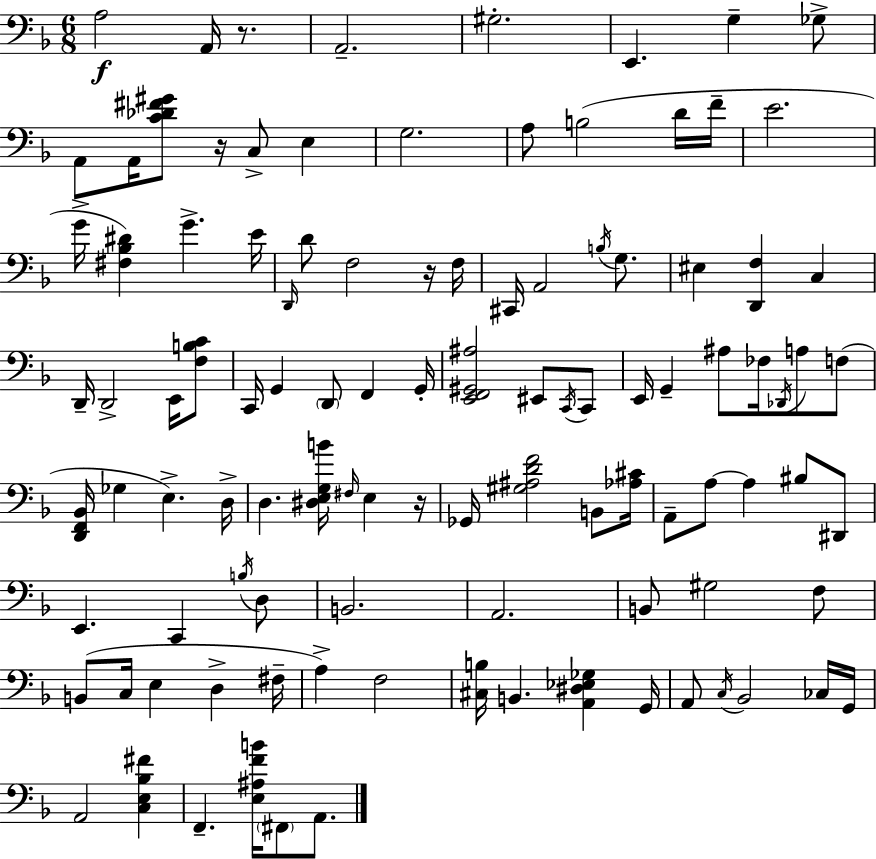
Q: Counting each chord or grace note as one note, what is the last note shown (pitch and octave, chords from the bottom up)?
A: A2